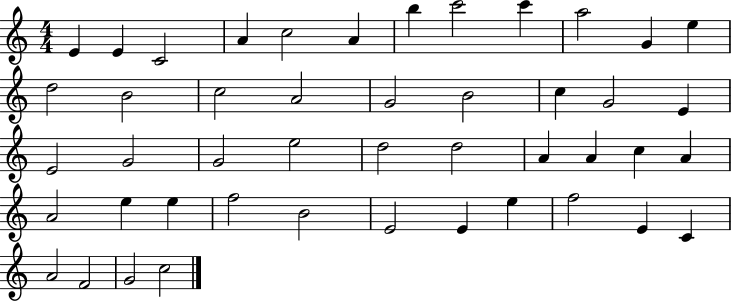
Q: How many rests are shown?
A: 0